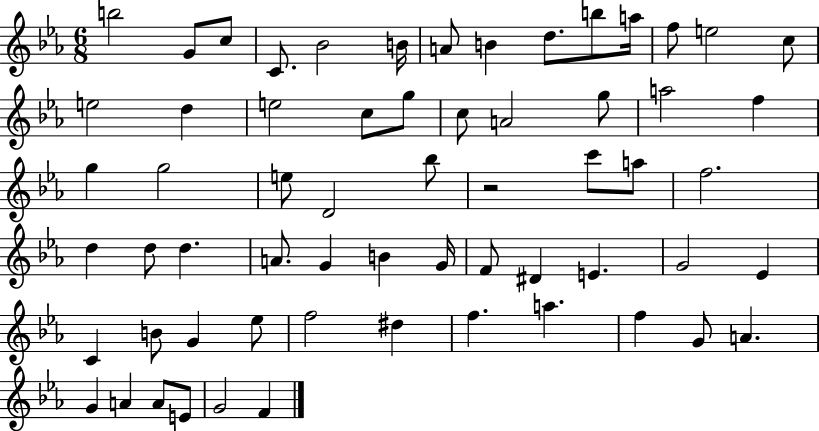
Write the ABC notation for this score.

X:1
T:
M:6/8
L:1/8
K:Eb
=b4 G c | C3/2 B4 =B/2 | =A =B2 d3/2 =b =a/2 | f =e4 c |
=e4 d2 | =e4 c g | c =A4 g | =a4 f2 |
g2 g4 | =e D4 b | z4 c' =a | f6 |
d2 d d3 | =A3/2 G2 =B2 G/2 | F ^D2 =E3 | G4 E2 |
C2 =B G2 e | f4 ^d2 | f3 =a3 | f2 G =A3 |
G2 =A2 =A =E | G4 F2 |]